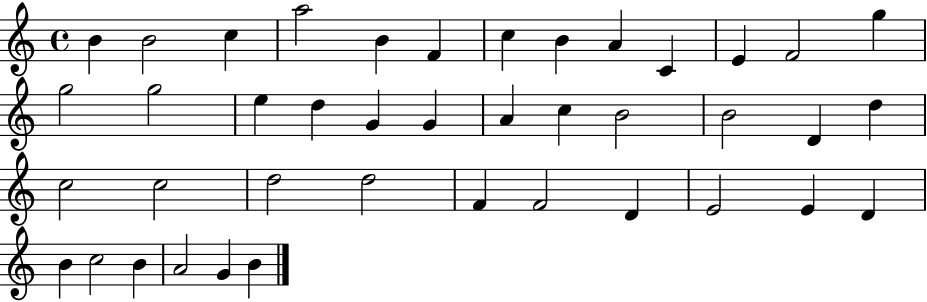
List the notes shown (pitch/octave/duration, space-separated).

B4/q B4/h C5/q A5/h B4/q F4/q C5/q B4/q A4/q C4/q E4/q F4/h G5/q G5/h G5/h E5/q D5/q G4/q G4/q A4/q C5/q B4/h B4/h D4/q D5/q C5/h C5/h D5/h D5/h F4/q F4/h D4/q E4/h E4/q D4/q B4/q C5/h B4/q A4/h G4/q B4/q